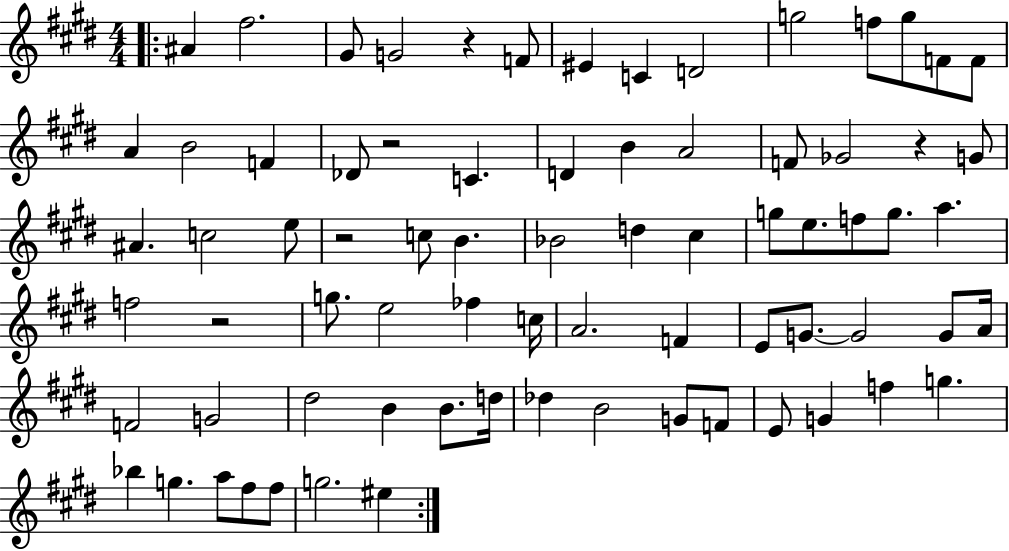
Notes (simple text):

A#4/q F#5/h. G#4/e G4/h R/q F4/e E#4/q C4/q D4/h G5/h F5/e G5/e F4/e F4/e A4/q B4/h F4/q Db4/e R/h C4/q. D4/q B4/q A4/h F4/e Gb4/h R/q G4/e A#4/q. C5/h E5/e R/h C5/e B4/q. Bb4/h D5/q C#5/q G5/e E5/e. F5/e G5/e. A5/q. F5/h R/h G5/e. E5/h Fb5/q C5/s A4/h. F4/q E4/e G4/e. G4/h G4/e A4/s F4/h G4/h D#5/h B4/q B4/e. D5/s Db5/q B4/h G4/e F4/e E4/e G4/q F5/q G5/q. Bb5/q G5/q. A5/e F#5/e F#5/e G5/h. E#5/q